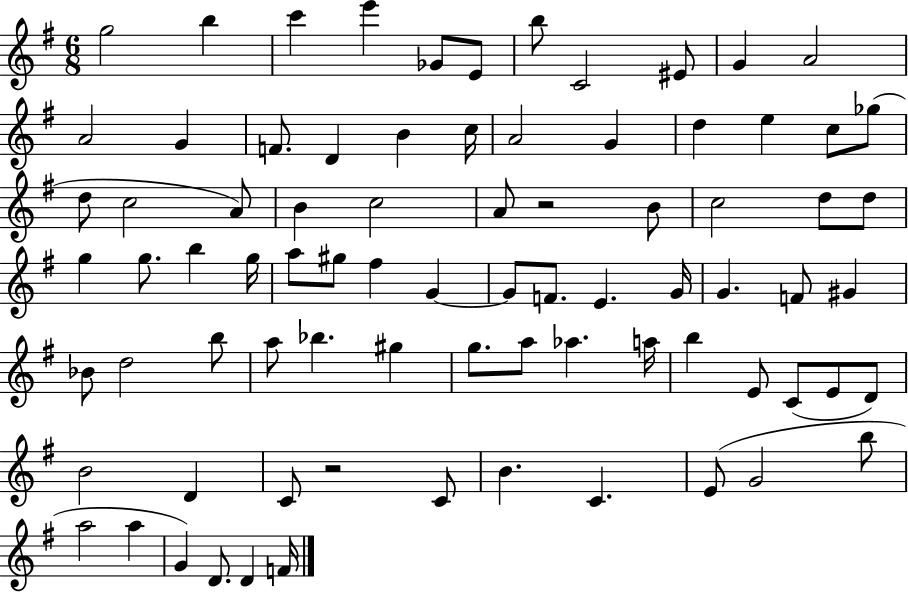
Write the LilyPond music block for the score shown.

{
  \clef treble
  \numericTimeSignature
  \time 6/8
  \key g \major
  g''2 b''4 | c'''4 e'''4 ges'8 e'8 | b''8 c'2 eis'8 | g'4 a'2 | \break a'2 g'4 | f'8. d'4 b'4 c''16 | a'2 g'4 | d''4 e''4 c''8 ges''8( | \break d''8 c''2 a'8) | b'4 c''2 | a'8 r2 b'8 | c''2 d''8 d''8 | \break g''4 g''8. b''4 g''16 | a''8 gis''8 fis''4 g'4~ | g'8 f'8. e'4. g'16 | g'4. f'8 gis'4 | \break bes'8 d''2 b''8 | a''8 bes''4. gis''4 | g''8. a''8 aes''4. a''16 | b''4 e'8 c'8( e'8 d'8) | \break b'2 d'4 | c'8 r2 c'8 | b'4. c'4. | e'8( g'2 b''8 | \break a''2 a''4 | g'4) d'8. d'4 f'16 | \bar "|."
}